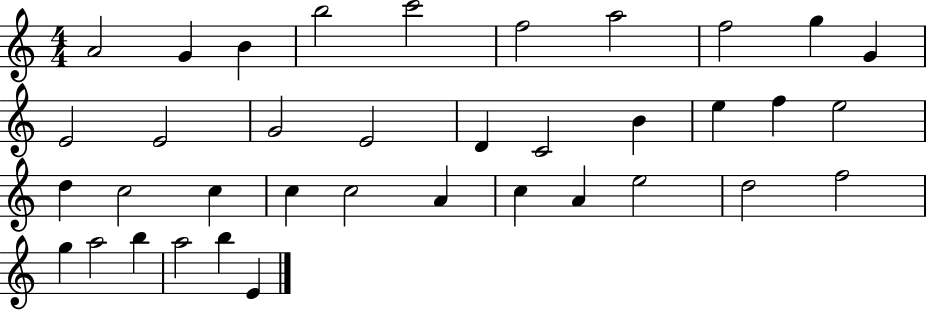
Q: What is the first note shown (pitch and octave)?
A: A4